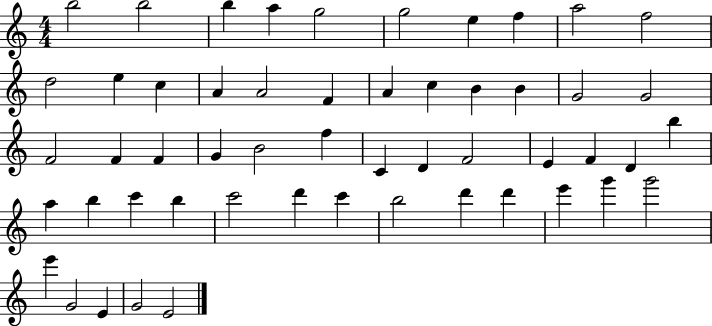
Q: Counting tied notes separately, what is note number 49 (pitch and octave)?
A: E6